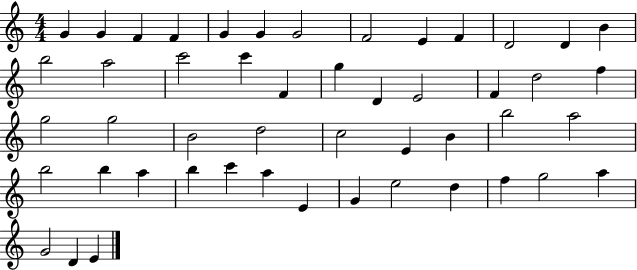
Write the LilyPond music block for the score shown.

{
  \clef treble
  \numericTimeSignature
  \time 4/4
  \key c \major
  g'4 g'4 f'4 f'4 | g'4 g'4 g'2 | f'2 e'4 f'4 | d'2 d'4 b'4 | \break b''2 a''2 | c'''2 c'''4 f'4 | g''4 d'4 e'2 | f'4 d''2 f''4 | \break g''2 g''2 | b'2 d''2 | c''2 e'4 b'4 | b''2 a''2 | \break b''2 b''4 a''4 | b''4 c'''4 a''4 e'4 | g'4 e''2 d''4 | f''4 g''2 a''4 | \break g'2 d'4 e'4 | \bar "|."
}